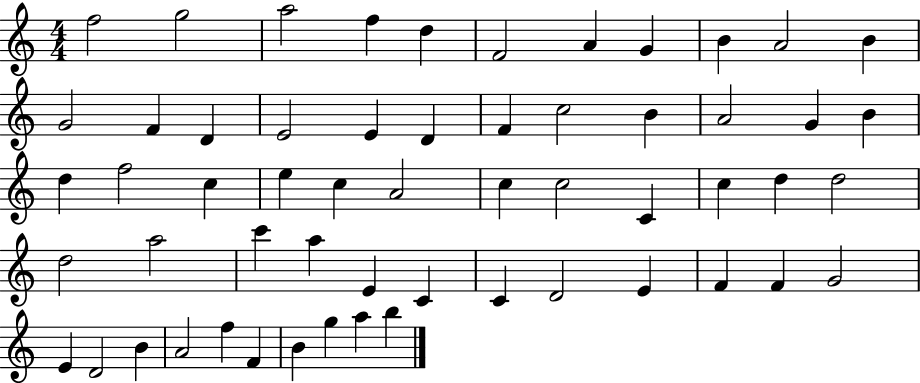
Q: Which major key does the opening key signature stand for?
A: C major